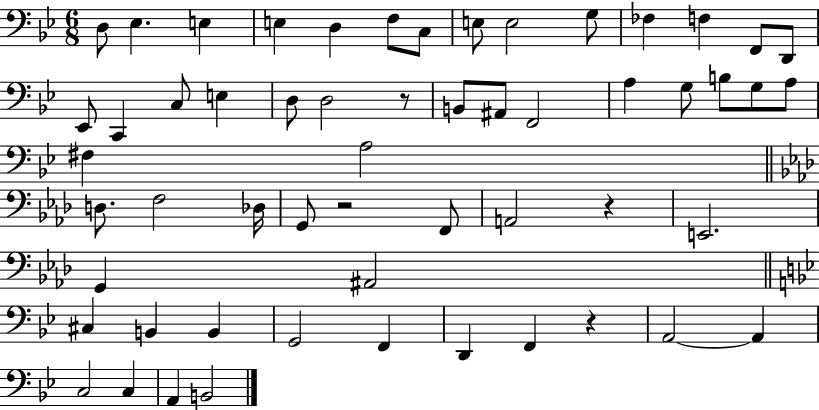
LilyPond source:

{
  \clef bass
  \numericTimeSignature
  \time 6/8
  \key bes \major
  d8 ees4. e4 | e4 d4 f8 c8 | e8 e2 g8 | fes4 f4 f,8 d,8 | \break ees,8 c,4 c8 e4 | d8 d2 r8 | b,8 ais,8 f,2 | a4 g8 b8 g8 a8 | \break fis4 a2 | \bar "||" \break \key aes \major d8. f2 des16 | g,8 r2 f,8 | a,2 r4 | e,2. | \break g,4 ais,2 | \bar "||" \break \key bes \major cis4 b,4 b,4 | g,2 f,4 | d,4 f,4 r4 | a,2~ a,4 | \break c2 c4 | a,4 b,2 | \bar "|."
}